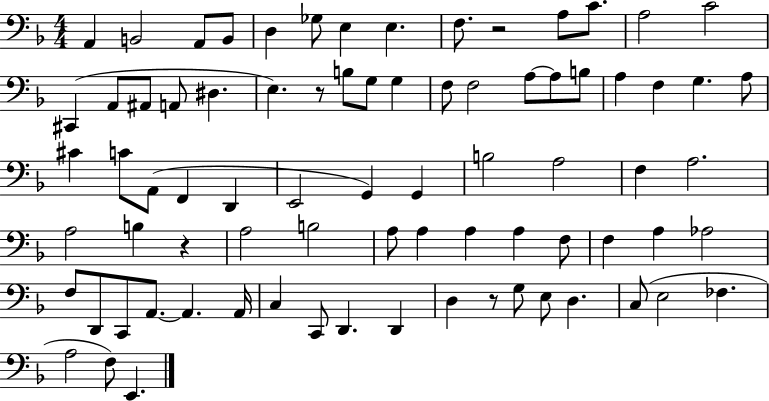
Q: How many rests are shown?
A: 4